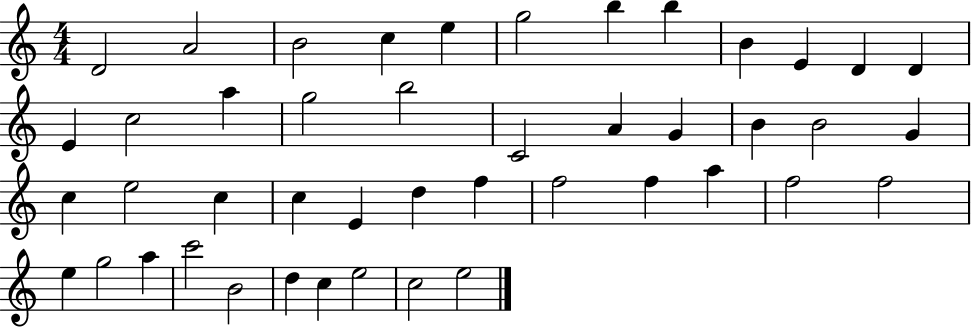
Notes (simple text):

D4/h A4/h B4/h C5/q E5/q G5/h B5/q B5/q B4/q E4/q D4/q D4/q E4/q C5/h A5/q G5/h B5/h C4/h A4/q G4/q B4/q B4/h G4/q C5/q E5/h C5/q C5/q E4/q D5/q F5/q F5/h F5/q A5/q F5/h F5/h E5/q G5/h A5/q C6/h B4/h D5/q C5/q E5/h C5/h E5/h